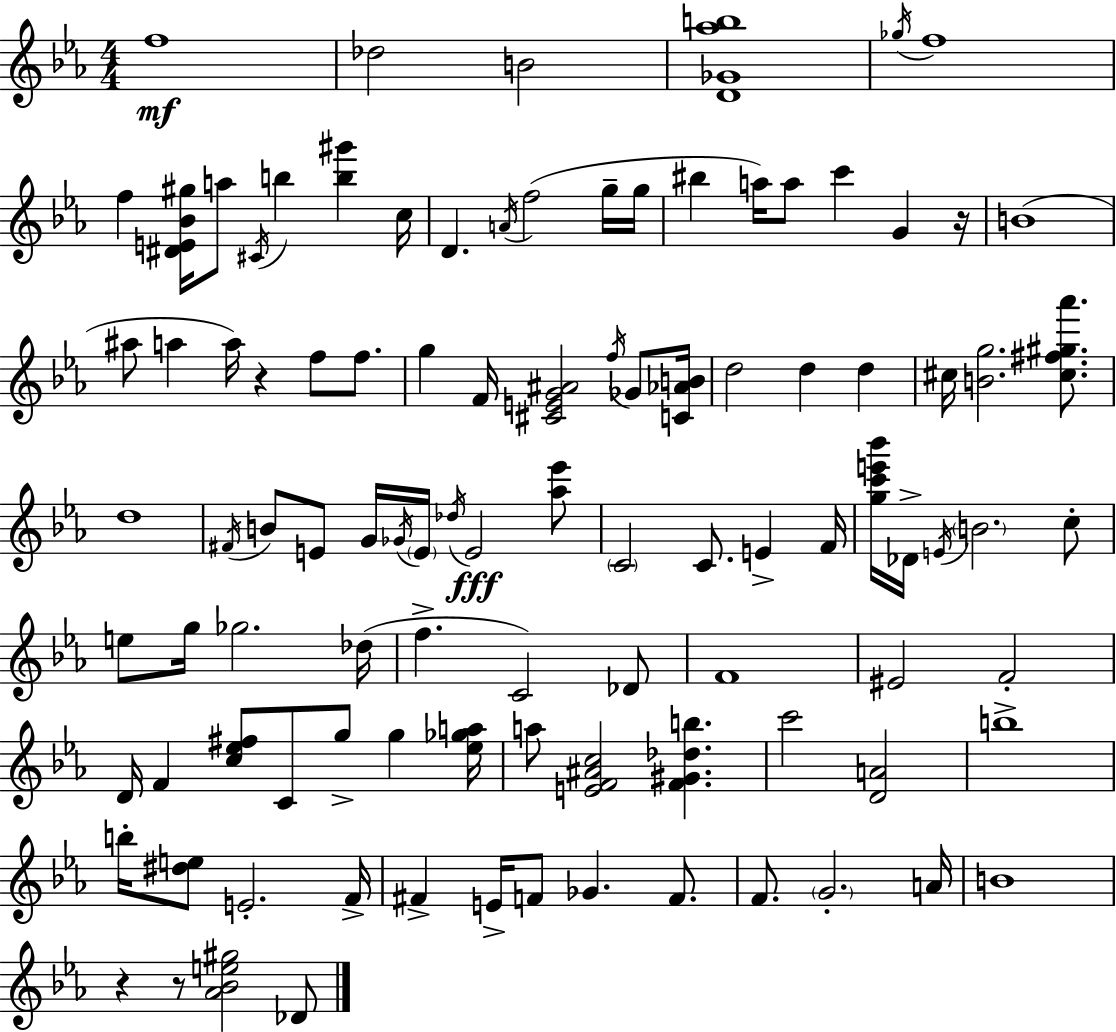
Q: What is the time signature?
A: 4/4